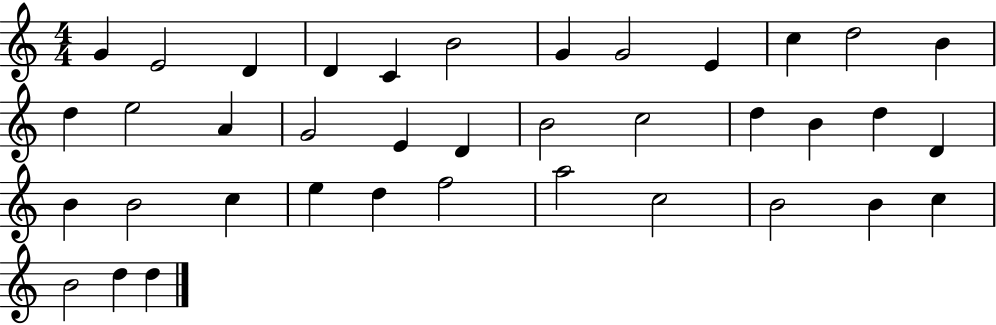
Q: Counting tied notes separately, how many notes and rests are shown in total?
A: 38